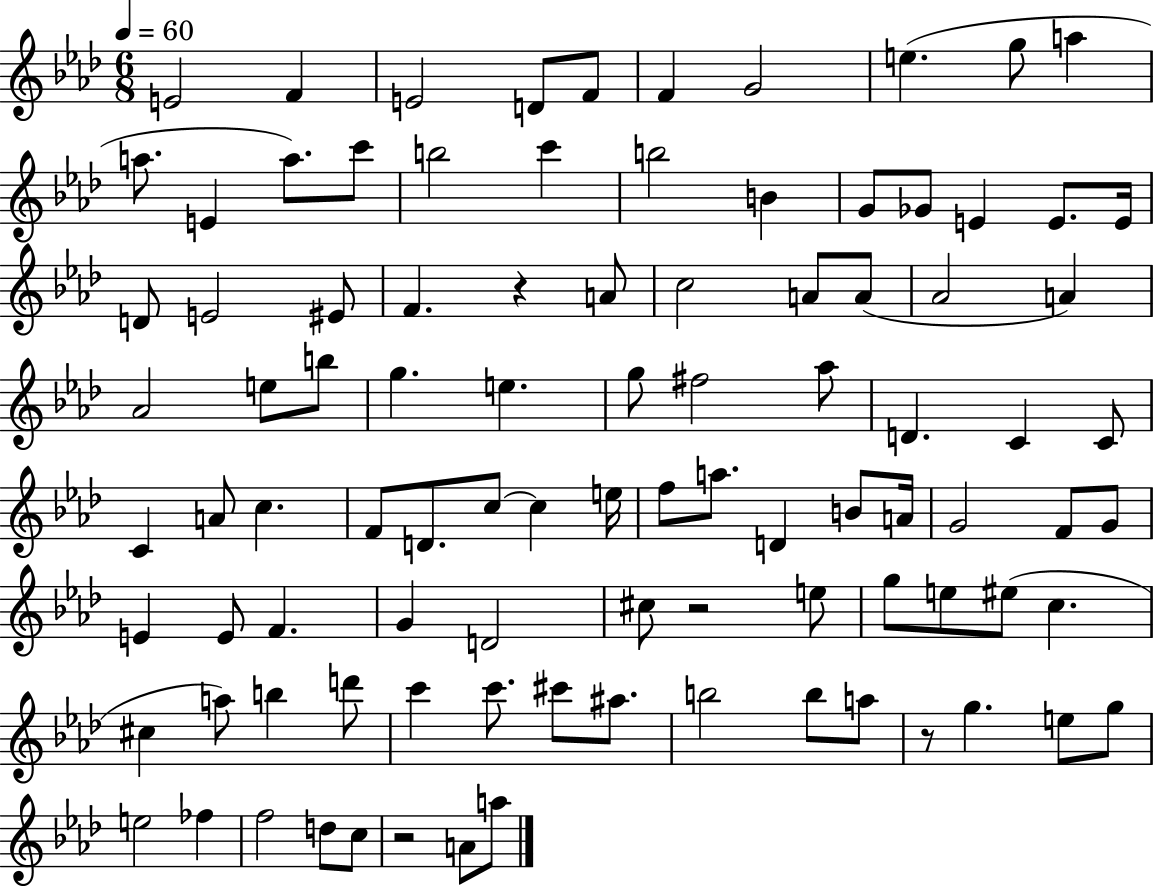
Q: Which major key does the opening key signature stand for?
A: Ab major